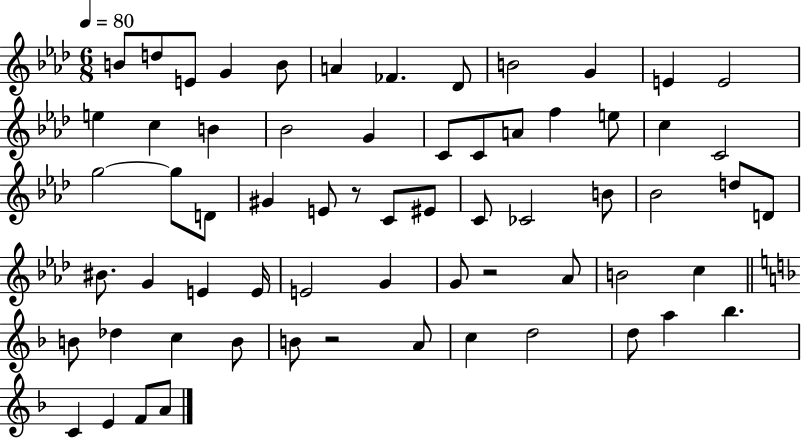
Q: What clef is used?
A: treble